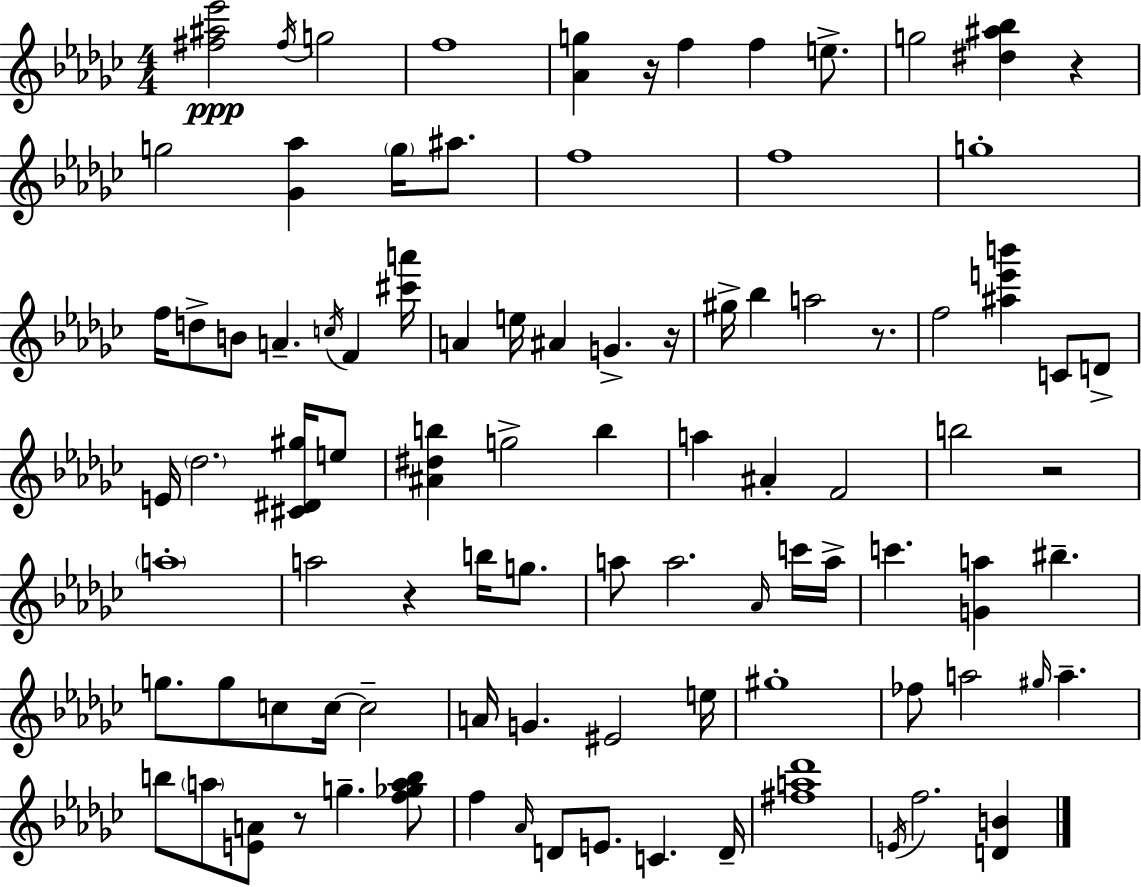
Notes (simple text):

[F#5,A#5,Eb6]/h {F#5/s} G5/h F5/w [Ab4,G5]/q R/s F5/q F5/q E5/e. G5/h [D#5,A#5,Bb5]/q R/q G5/h [Gb4,Ab5]/q G5/s A#5/e. F5/w F5/w G5/w F5/s D5/e B4/e A4/q. {C5/s} F4/q [C#6,A6]/s A4/q E5/s A#4/q G4/q. R/s G#5/s Bb5/q A5/h R/e. F5/h [A#5,E6,B6]/q C4/e D4/e E4/s Db5/h. [C#4,D#4,G#5]/s E5/e [A#4,D#5,B5]/q G5/h B5/q A5/q A#4/q F4/h B5/h R/h A5/w A5/h R/q B5/s G5/e. A5/e A5/h. {Ab4/s} C6/s A5/s C6/q. [G4,A5]/q B#5/q. G5/e. G5/e C5/e C5/s C5/h A4/s G4/q. E#4/h E5/s G#5/w Fb5/e A5/h {G#5/s} A5/q. B5/e A5/e [E4,A4]/e R/e G5/q. [F5,Gb5,A5,B5]/e F5/q {Ab4/s} D4/e E4/e. C4/q. D4/s [F#5,A5,Db6]/w {E4/s} F5/h. [D4,B4]/q